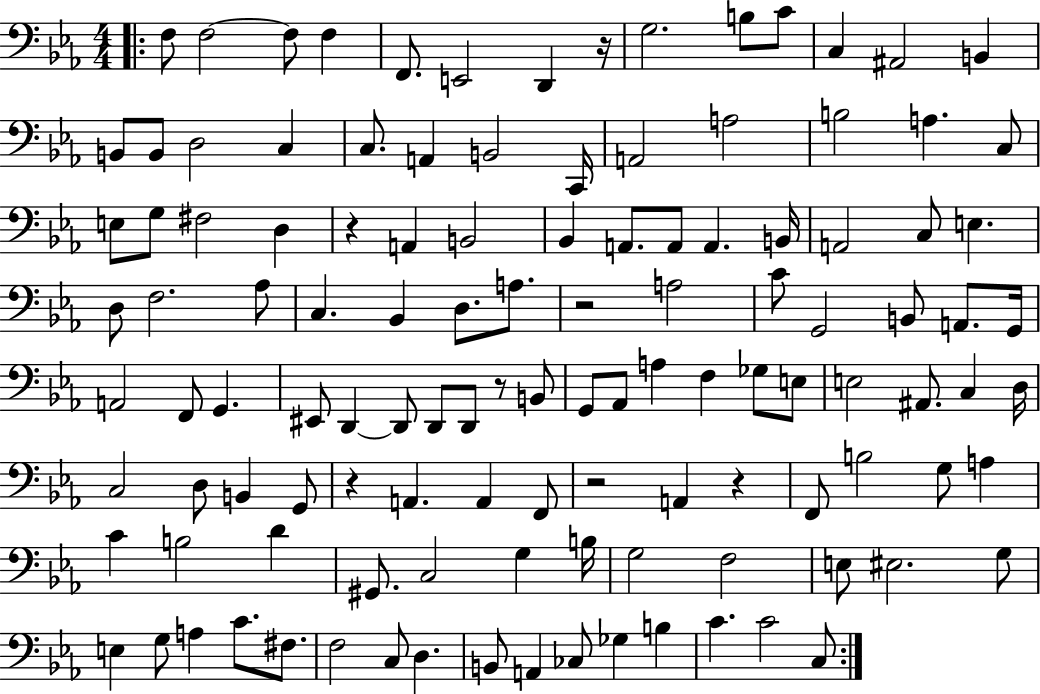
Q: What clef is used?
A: bass